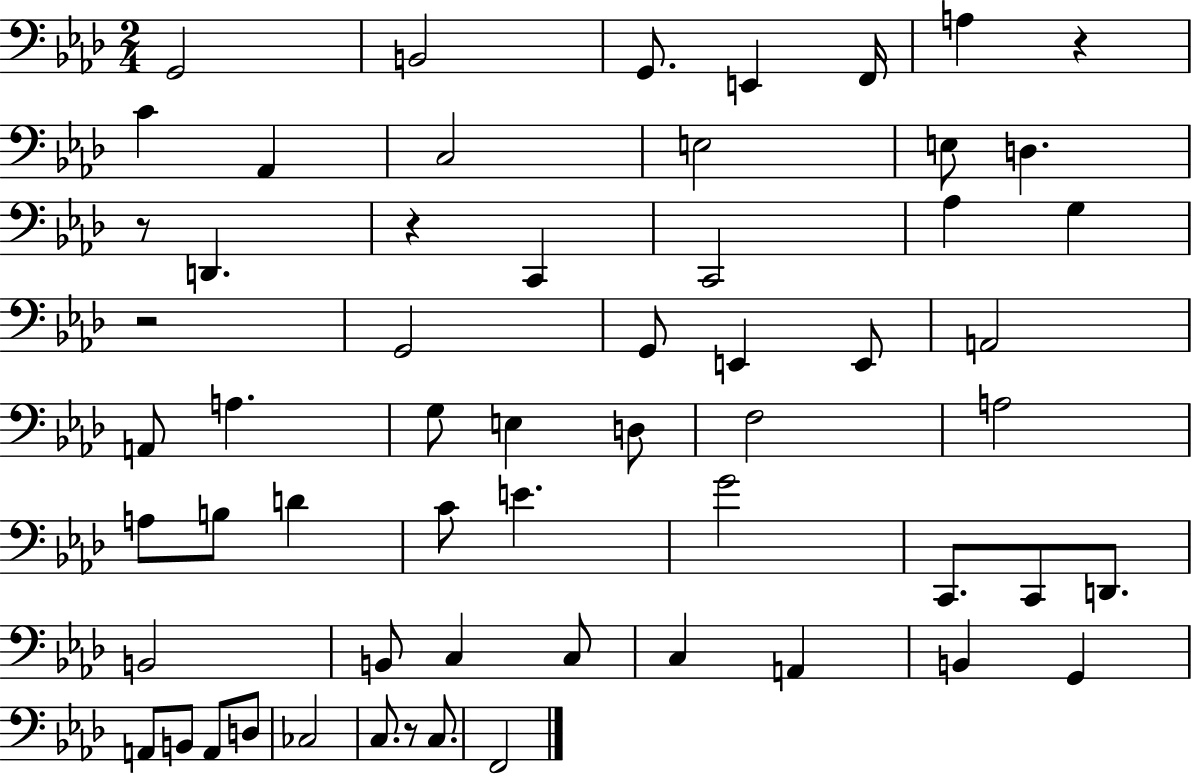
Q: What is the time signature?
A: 2/4